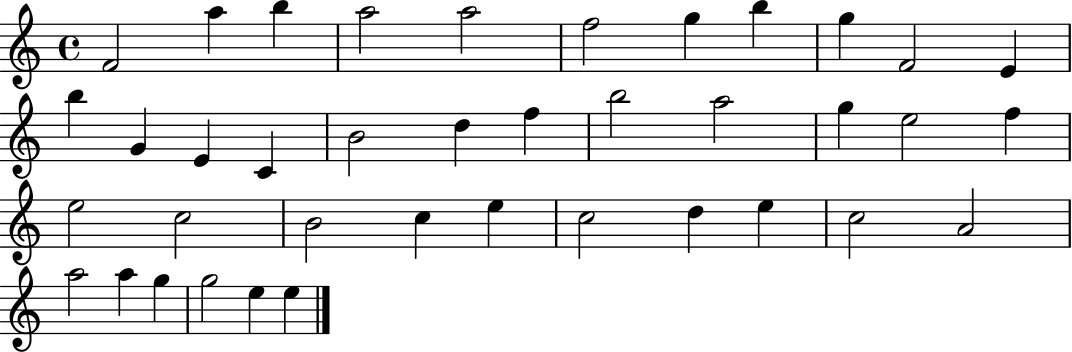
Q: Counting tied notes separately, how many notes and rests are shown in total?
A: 39